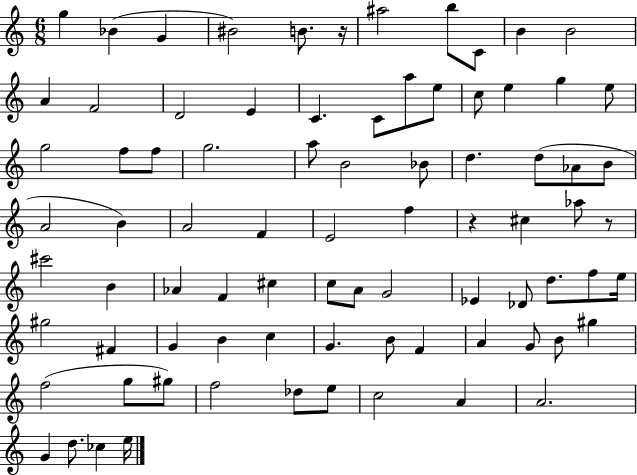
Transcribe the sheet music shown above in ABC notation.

X:1
T:
M:6/8
L:1/8
K:C
g2 (_B2 G2 | ^B4) =B3/2 z/2 | ^a4 b C | B2 B4 |
A2 F4 | D4 E2 | C3 C a e | c e2 g2 e |
g4 f f | g6 | a B4 _B | d3 (d _A B |
A4 B2) | A4 F2 | E4 f2 | z2 ^c2 _a z |
^c'4 B2 | _A2 F2 ^c2 | c A G4 | _E2 _D =d3/2 f =e/2 |
^g4 ^F2 | G2 B2 c2 | G3 B F2 | A2 G B ^g2 |
(f4 g ^g) | f4 _d e | c4 A2 | A6 |
G2 d3/2 _c2 e/2 |]